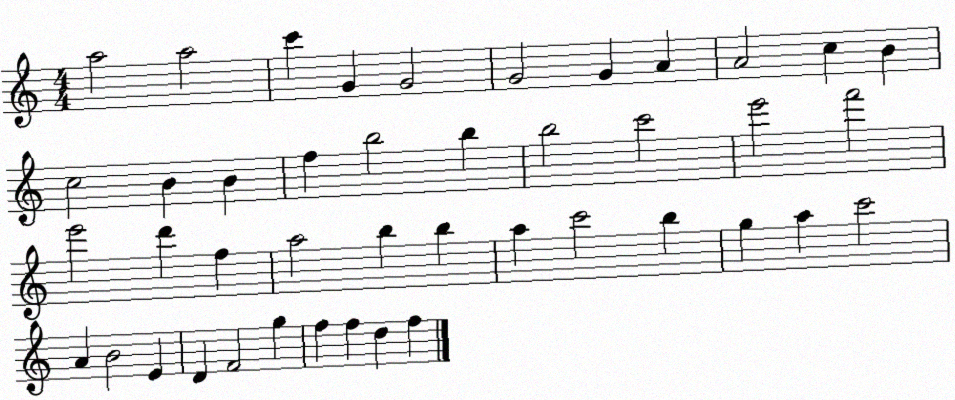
X:1
T:
M:4/4
L:1/8
K:C
a4 a4 | c'2 G2 G4 | G4 G2 A2 | A4 c2 B2 |
c4 B2 B2 | f2 b4 b2 | b4 c'4 | e'4 f'4 |
e'4 d'2 f2 | a4 b2 b2 | a2 c'4 b2 | g2 a2 c'4 |
A2 B4 E2 | D2 F4 g2 | f2 f2 d2 f2 |]